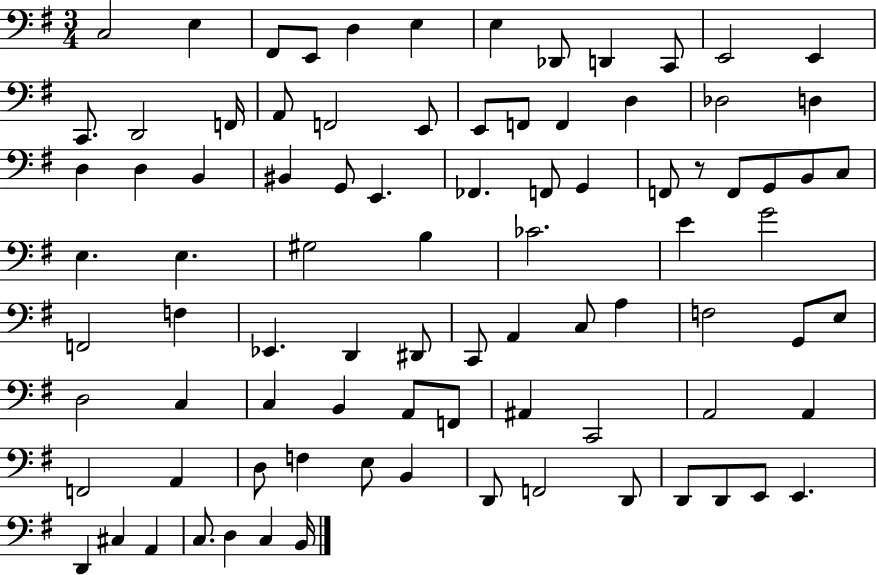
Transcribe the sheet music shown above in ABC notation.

X:1
T:
M:3/4
L:1/8
K:G clef=bass
C,4 E,2 | F,, E,, D,2 E,2 | E,2 _D,, =D,,2 C,, | E,,4 E,,2 |
C,,3/2 D,,4 =F,,/2 | A,, =F,,4 E,, | E,, =F,, =F,,2 D,2 | _D,4 =D,2 |
D,2 D,2 B,,2 | ^B,,2 G,, E,,3 | _F,,3 =F,, G,,2 | =F,, z =F,, G,, B,, C, |
E,3 E,3 | ^G,4 B,2 | _C6 | E2 G4 |
=F,,4 =F,2 | _E,,3 D,,2 ^D,, | C,, A,,2 C, A,2 | =F,4 G,, E, |
D,4 C,2 | C,2 B,,2 A,, =F,, | ^A,,2 C,,4 | A,,4 A,,2 |
=F,,4 A,,2 | D, =F,2 E, B,,2 | D,, =F,,4 D,, | D,, D,, E,, E,,3 |
D,,2 ^C,2 A,,2 | C,3/2 D,2 C,2 B,,/2 |]